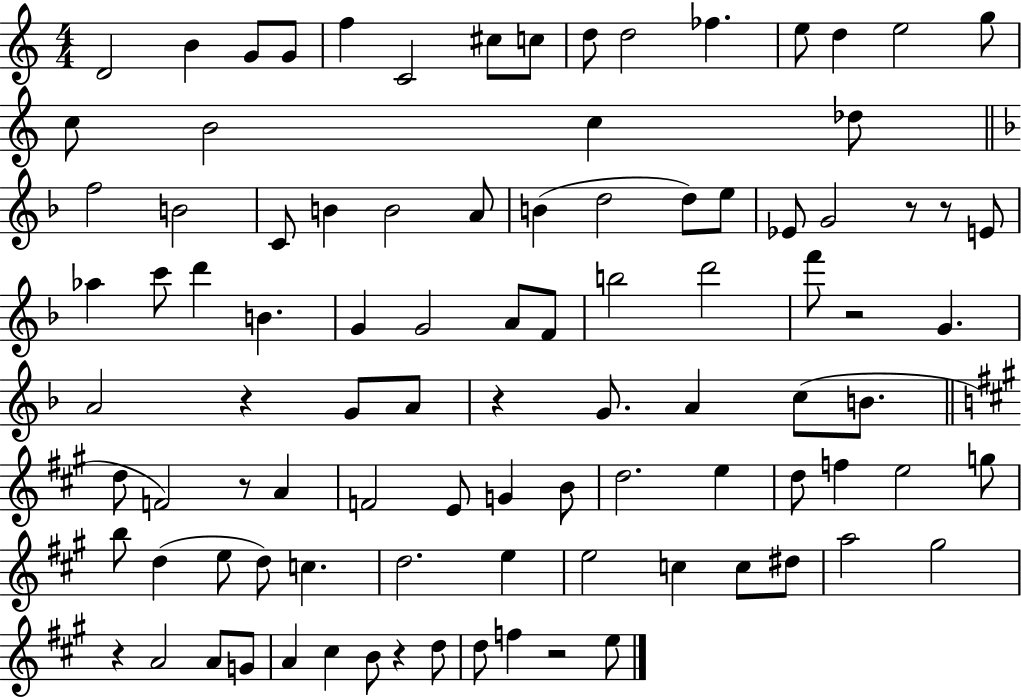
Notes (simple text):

D4/h B4/q G4/e G4/e F5/q C4/h C#5/e C5/e D5/e D5/h Fb5/q. E5/e D5/q E5/h G5/e C5/e B4/h C5/q Db5/e F5/h B4/h C4/e B4/q B4/h A4/e B4/q D5/h D5/e E5/e Eb4/e G4/h R/e R/e E4/e Ab5/q C6/e D6/q B4/q. G4/q G4/h A4/e F4/e B5/h D6/h F6/e R/h G4/q. A4/h R/q G4/e A4/e R/q G4/e. A4/q C5/e B4/e. D5/e F4/h R/e A4/q F4/h E4/e G4/q B4/e D5/h. E5/q D5/e F5/q E5/h G5/e B5/e D5/q E5/e D5/e C5/q. D5/h. E5/q E5/h C5/q C5/e D#5/e A5/h G#5/h R/q A4/h A4/e G4/e A4/q C#5/q B4/e R/q D5/e D5/e F5/q R/h E5/e